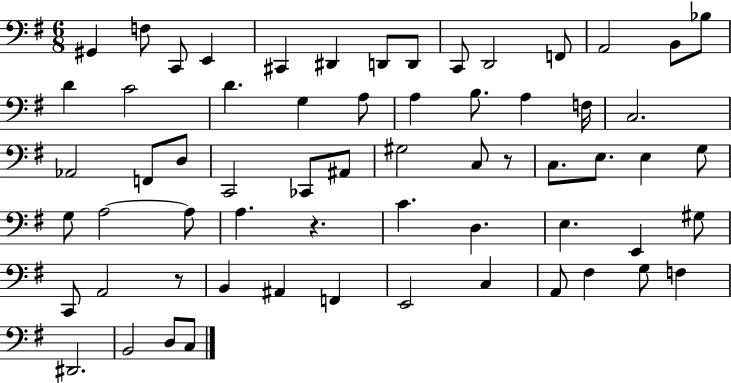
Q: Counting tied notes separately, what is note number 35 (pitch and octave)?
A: E3